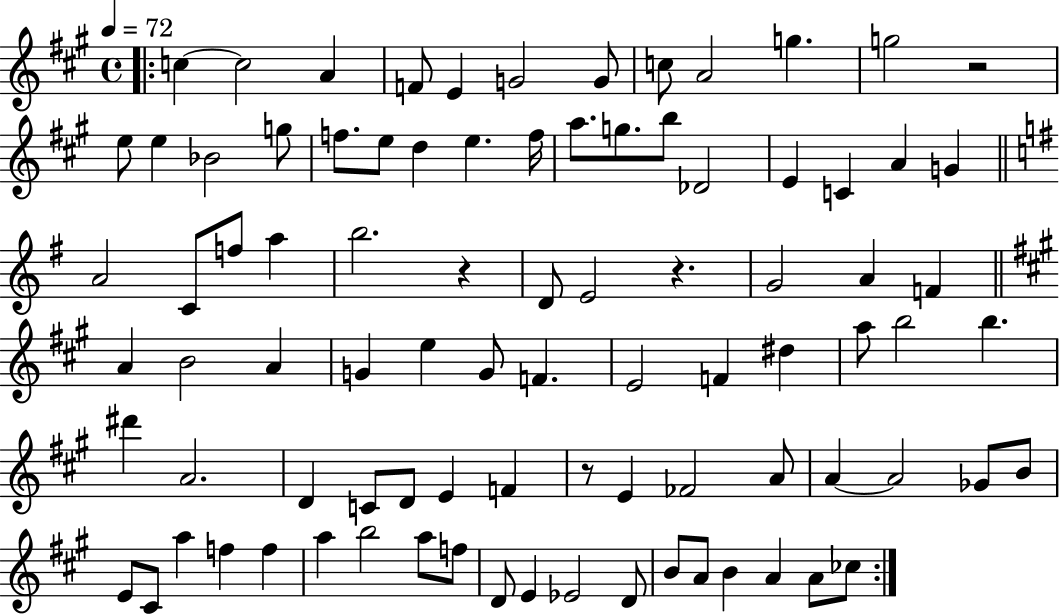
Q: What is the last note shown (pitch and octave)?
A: Cb5